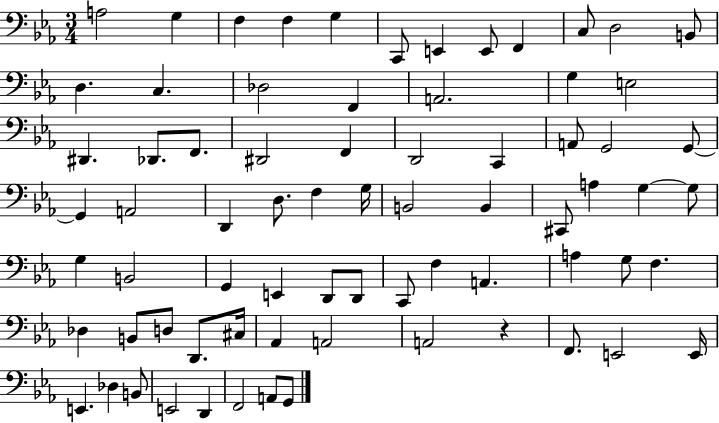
X:1
T:
M:3/4
L:1/8
K:Eb clef=bass
=A,4 G,2 | F,2 F,2 G,2 | C,, =E,,2 =E,, F,,2 | C, D,4 =B,, |
D,3 C,3 | _D,4 F,,2 | =A,,6 | G,2 =E,4 |
^D,,3 _D,,3/2 F,,3/2 | ^D,,4 F,,2 | D,,4 C,,2 | =A,, G,,4 G,,- |
G,,2 =A,,4 | D,,2 D,3/2 F,2 G,/2 | =B,,4 =B,,2 | ^C,, =A,2 G,2- G, |
G,2 =B,,4 | G,,2 =E,,2 D,, D,, | C,, F,2 =A,,3 | =A,2 G, F,3 |
_D,2 =B,, =D, =D,,3/2 ^C,/2 | A,,2 =A,,4 | =A,,4 z2 | F,,3/2 =E,,4 =E,,/2 |
=E,,3 _D,2 =B,, | =E,,4 D,,2 | F,,4 =A,, G,, |]